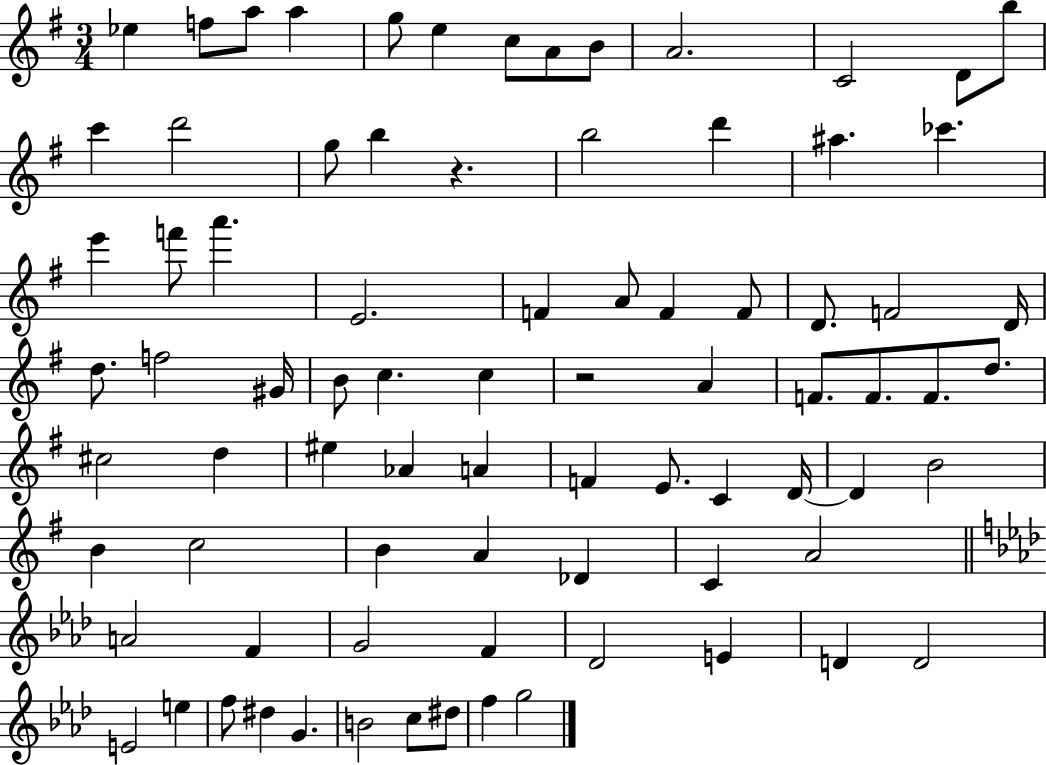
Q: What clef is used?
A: treble